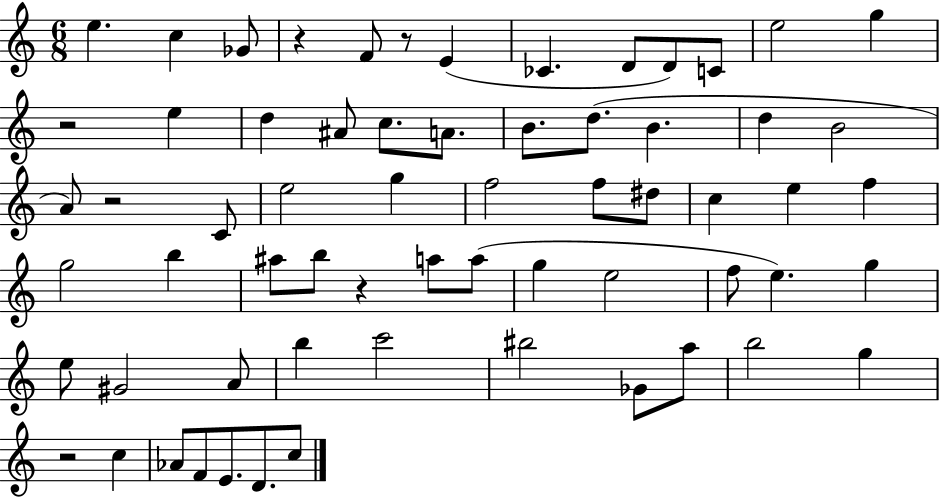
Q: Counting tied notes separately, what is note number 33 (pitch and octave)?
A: B5